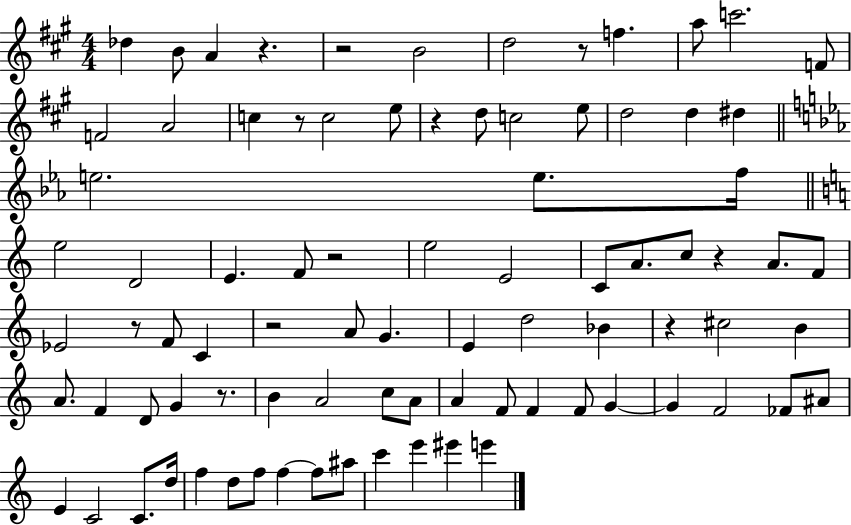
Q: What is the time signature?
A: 4/4